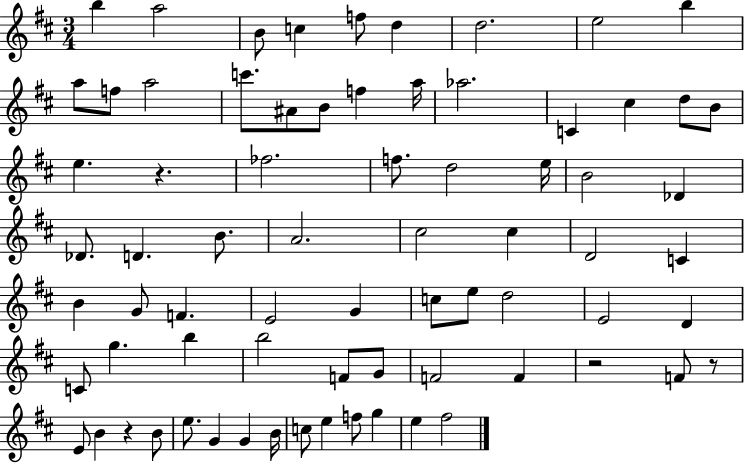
B5/q A5/h B4/e C5/q F5/e D5/q D5/h. E5/h B5/q A5/e F5/e A5/h C6/e. A#4/e B4/e F5/q A5/s Ab5/h. C4/q C#5/q D5/e B4/e E5/q. R/q. Fb5/h. F5/e. D5/h E5/s B4/h Db4/q Db4/e. D4/q. B4/e. A4/h. C#5/h C#5/q D4/h C4/q B4/q G4/e F4/q. E4/h G4/q C5/e E5/e D5/h E4/h D4/q C4/e G5/q. B5/q B5/h F4/e G4/e F4/h F4/q R/h F4/e R/e E4/e B4/q R/q B4/e E5/e. G4/q G4/q B4/s C5/e E5/q F5/e G5/q E5/q F#5/h